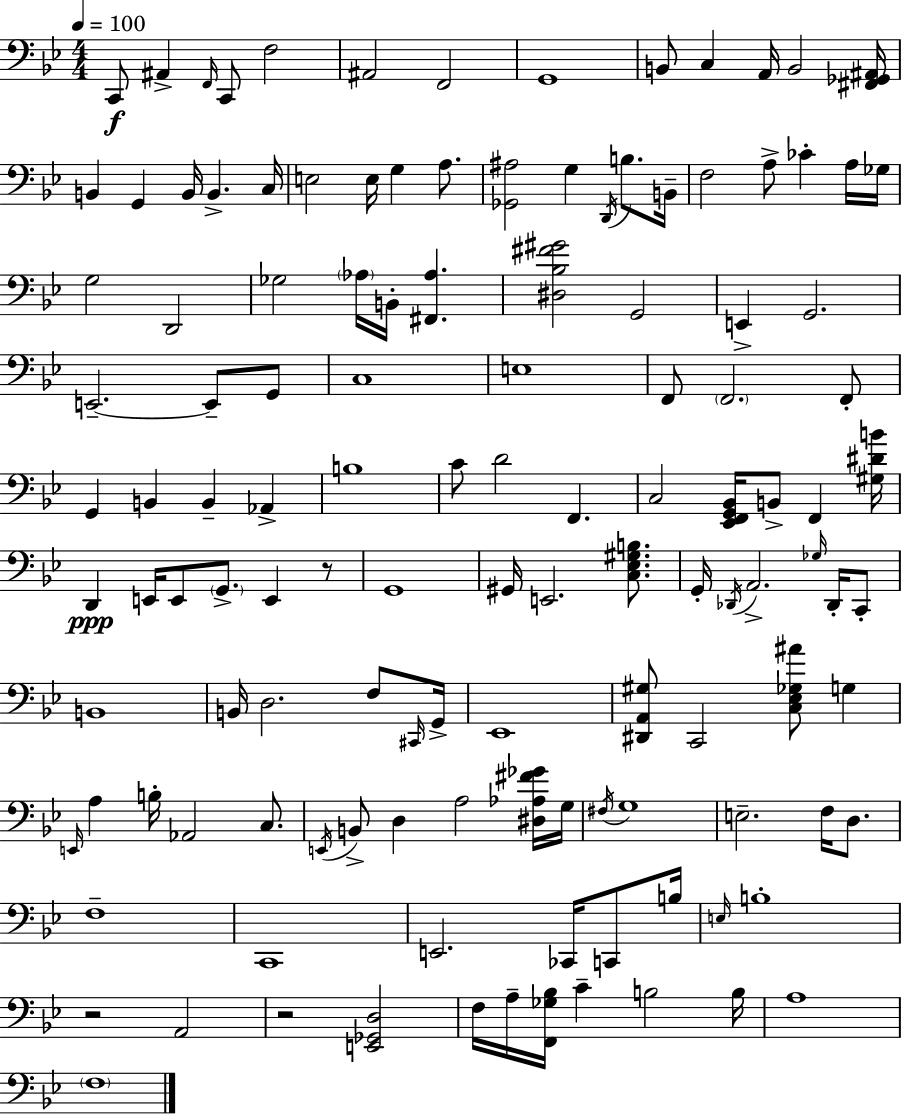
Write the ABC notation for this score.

X:1
T:
M:4/4
L:1/8
Q:1/4=100
K:Gm clef=bass
!f!C,, !accent!^A,,2 {F,,/2} C,, F,4 | ^A,,4 F,,4 | G,,8 | =B,, C,2 A,,/2 =B,,4 [^F,,_G,,^A,,]/2 |
=B,,2 G,,2 =B,,/2 !accent!=B,,3 C,/2 | =E,4 =E,/2 G,2 A,3/2 | [_G,,^A,]4 =G,2 {/D,,/2} =B,3/2 !tenuto!=B,,/2 | F,4 !accent!A, ._C2 A,/2 _G,/2 |
G,4 D,,4 | _G,4 _A,/2 .=B,,/2 [^F,,_A,]3 | [^D,B,^F^G]4 =G,,4 | !accent!=E,,2 G,,6 |
!tenuto!=E,,6- !tenuto!=E,, G,, | C,8 | =E,8 | F,, F,,6 .F,, |
G,,2 =B,,2 !tenuto!=B,,2 !accent!_A,,2 | =B,8 | C D4 F,,3 | C,4 [E,,F,,G,,B,,]/2 !accent!=B,, F,,2 [^G,^D=B]/2 |
!ppp!D,,2 =E,,/2 =E,, !accent!G,,3/2 =E,,2 z | G,,8 | ^G,,/2 =E,,6 [C,_E,^G,=B,]3/2 | .G,,/2 {/_D,,/2} !accent!A,,6 {_G,/2} ._D,,/2 .C,, |
=B,,8 | =B,,/2 D,6 F, {^C,,/2} !accent!G,,/2 | E,,8 | [^D,,A,,^G,] C,,4 [C,E,_G,^A] =G,2 |
{=E,,/2} A,2 .=B,/2 _A,,4 C,3/2 | {/=E,,/2} !accent!=B,, D,2 A,4 [^D,_A,^F_G]/2 =G,/2 | {/^F,/2} G,8 | !tenuto!=E,6 F,/2 D,3/2 |
!tenuto!F,8 | C,,8 | =E,,6 _C,,/2 =C,, =B,/2 | {=E,/2} .=B,8 |
z4 A,,4 | z4 [=E,,_G,,D,]4 | F,/2 !tenuto!A,/2 [F,,_G,B,]/2 !tenuto!C2 =B,4 =B,/2 | A,8 |
F,8 |]